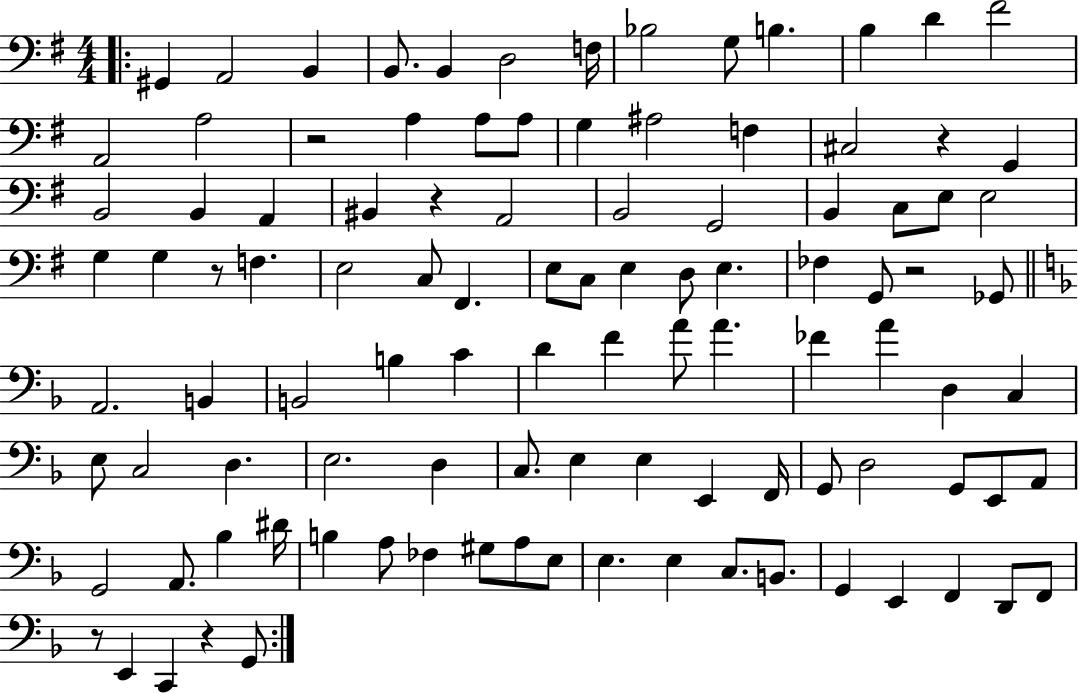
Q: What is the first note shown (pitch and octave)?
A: G#2